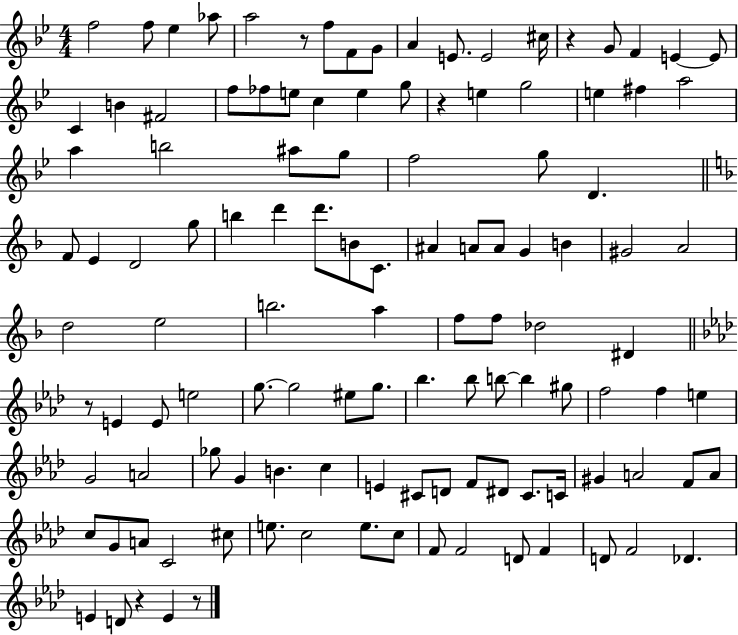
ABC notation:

X:1
T:
M:4/4
L:1/8
K:Bb
f4 f e2 _a | a4 z f F G | A2 =E3/2 =E4 ^c/2 | z2 G F2 =E2- =E |
C2 =B2 ^F4 | f _f =e c2 =e2 g | z2 =e2 g4 | =e2 ^f2 a4 |
a2 =b4 ^a g | f4 g D3 ||
K:F
F E2 D4 g | =b2 d'2 d'3/2 =B C3/2 | ^A2 =A =A G2 =B2 | ^G4 A4 |
d4 e4 | =b6 a2 | f f _d4 ^D2 ||
K:Ab
z =E2 =E =e4 | g3/2- g4 ^e g3/2 | b3 b =b- =b2 ^g | f4 f2 =e2 |
G4 =A4 | _g =G2 =B3 c2 | =E2 ^C =D F ^D ^C3/2 =C/2 | ^G2 =A4 F =A |
c G =A C4 ^c | =e3/2 c4 =e3/2 c | F F4 =D F2 | =D F4 _D3 |
=E2 =D z2 =E2 z |]